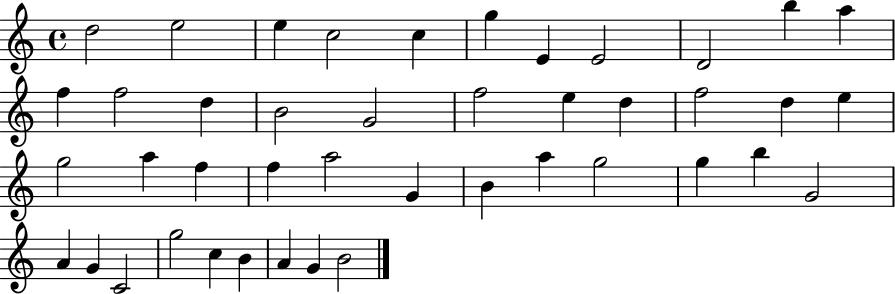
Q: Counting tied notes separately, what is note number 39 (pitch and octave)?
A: C5